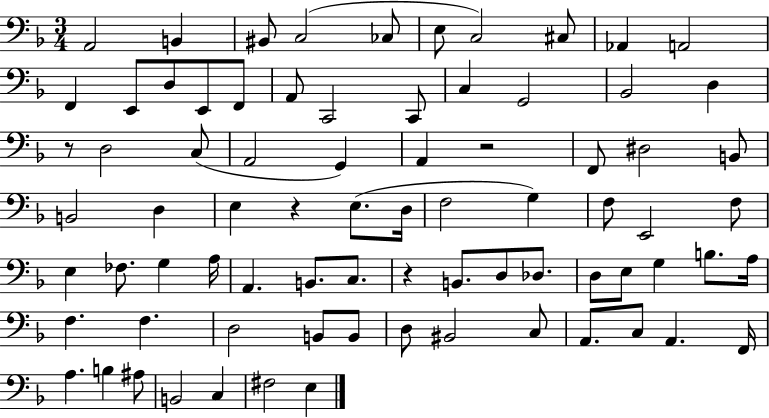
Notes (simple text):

A2/h B2/q B#2/e C3/h Cb3/e E3/e C3/h C#3/e Ab2/q A2/h F2/q E2/e D3/e E2/e F2/e A2/e C2/h C2/e C3/q G2/h Bb2/h D3/q R/e D3/h C3/e A2/h G2/q A2/q R/h F2/e D#3/h B2/e B2/h D3/q E3/q R/q E3/e. D3/s F3/h G3/q F3/e E2/h F3/e E3/q Fb3/e. G3/q A3/s A2/q. B2/e. C3/e. R/q B2/e. D3/e Db3/e. D3/e E3/e G3/q B3/e. A3/s F3/q. F3/q. D3/h B2/e B2/e D3/e B#2/h C3/e A2/e. C3/e A2/q. F2/s A3/q. B3/q A#3/e B2/h C3/q F#3/h E3/q